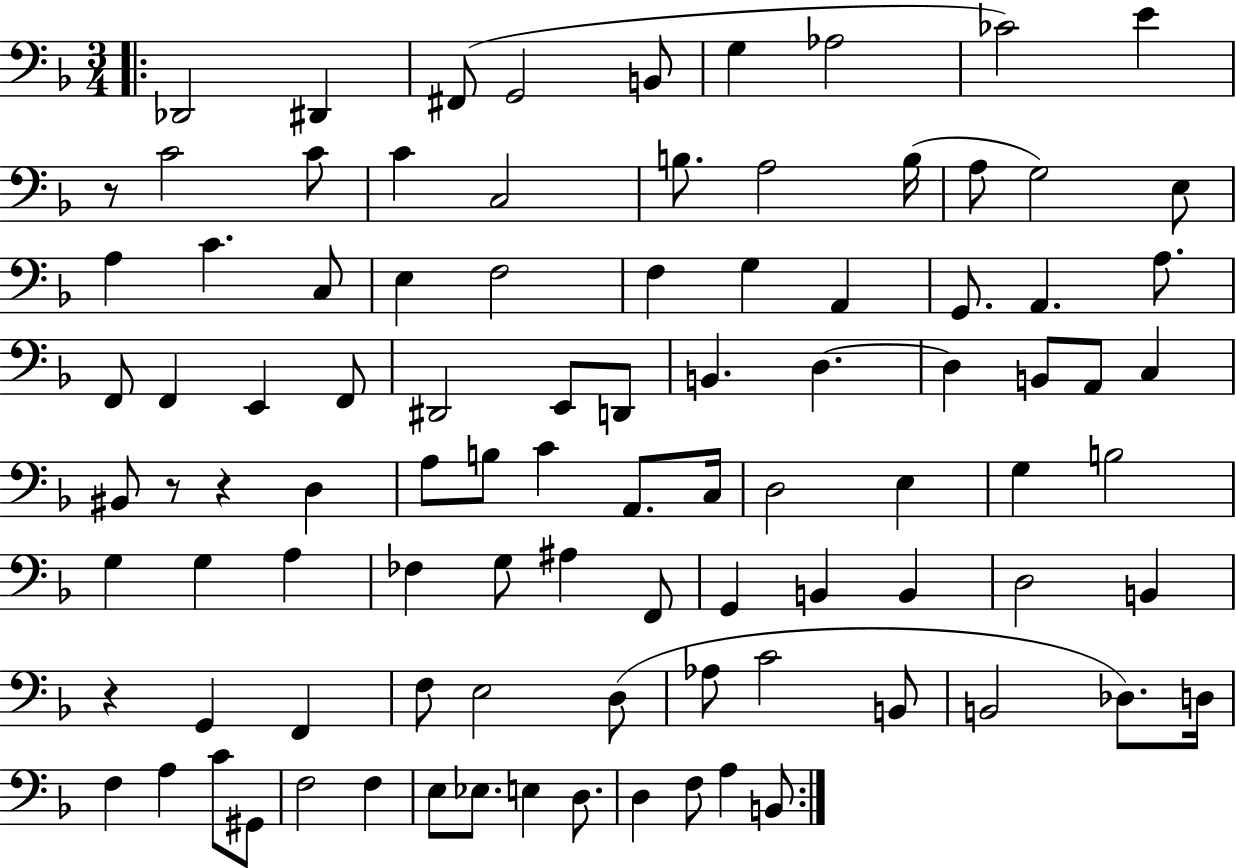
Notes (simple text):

Db2/h D#2/q F#2/e G2/h B2/e G3/q Ab3/h Cb4/h E4/q R/e C4/h C4/e C4/q C3/h B3/e. A3/h B3/s A3/e G3/h E3/e A3/q C4/q. C3/e E3/q F3/h F3/q G3/q A2/q G2/e. A2/q. A3/e. F2/e F2/q E2/q F2/e D#2/h E2/e D2/e B2/q. D3/q. D3/q B2/e A2/e C3/q B#2/e R/e R/q D3/q A3/e B3/e C4/q A2/e. C3/s D3/h E3/q G3/q B3/h G3/q G3/q A3/q Fb3/q G3/e A#3/q F2/e G2/q B2/q B2/q D3/h B2/q R/q G2/q F2/q F3/e E3/h D3/e Ab3/e C4/h B2/e B2/h Db3/e. D3/s F3/q A3/q C4/e G#2/e F3/h F3/q E3/e Eb3/e. E3/q D3/e. D3/q F3/e A3/q B2/e